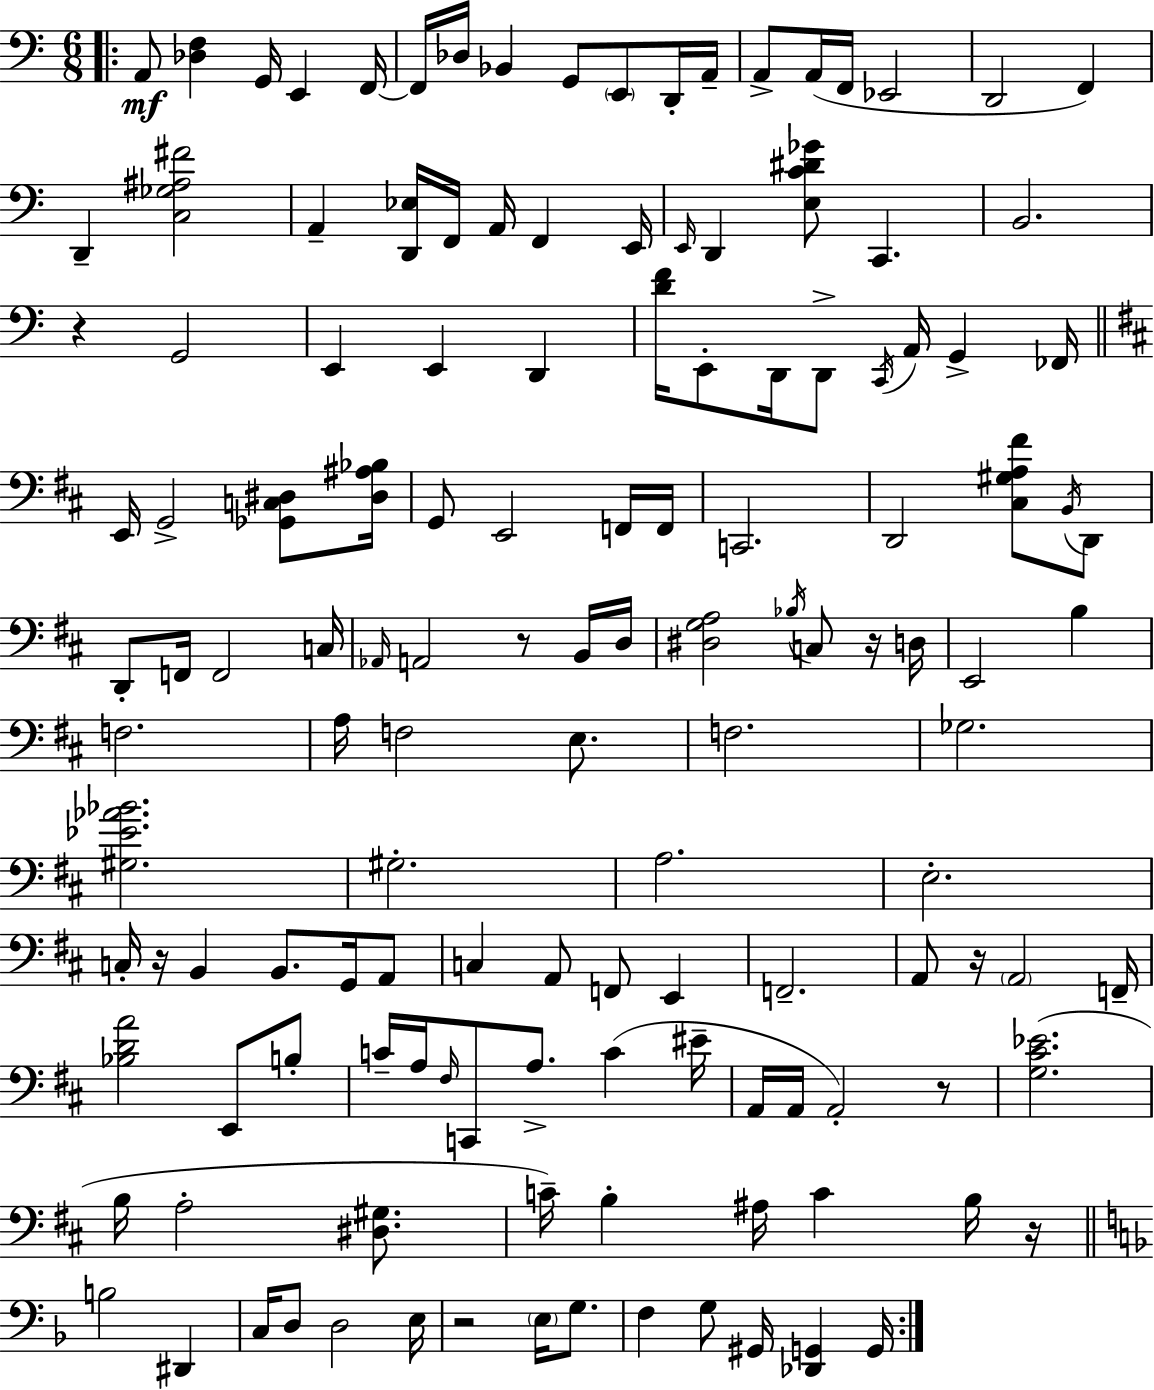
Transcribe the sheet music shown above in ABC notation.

X:1
T:
M:6/8
L:1/8
K:Am clef=bass
|: !mf!A,, [_D,F,]2 G,,/2 E,,2 F,,/2- | F,,/2 _D,/2 _B,,2 G,, E,, .=D,,/2 !tenuto!A,,/2 | !accent!A,, (A,,/2 F,,/2 _E,,4 | D,,4 F,,2) |
!tenuto!D,,2 [C,_G,^A,^F]4 | !tenuto!A,,2 [D,,_E,]/2 F,,/2 A,,/2 F,,2 =E,,/2 | {E,,/2} D,,2 [E,C^D_G] C,,3 | B,,6 |
z2 G,,4 | E,,2 E,,2 D,,2 | [DF]/2 .E,, D,,/2 !accent!D,, {/C,,/2} A,,/2 !accent!G,,2 _F,,/2 ||
K:D clef=bass
E,,/2 !accent!G,,4 [_G,,=C,^D,] [^D,^A,_B,]/2 | G,, E,,4 =F,,/2 =F,,/2 | =C,,6 | D,,4 [C,^G,A,F] {/B,,/2} D,, |
.D,, =F,,/2 =F,,4 =C,/2 | {_A,,/2} =A,,4 z B,,/2 D,/2 | [^D,G,A,]4 {/_B,/2} =C, z/2 =D,/2 | E,,4 B,2 |
=F,6 | A,/2 =F,4 E,3/2 | =F,6 | _G,6 |
[^G,_E_A_B]6 | .^G,6 | A,6 | .E,6 |
.=C,/2 z/2 B,,2 B,,3/2 G,,/2 A,, | =C,2 A,, =F,, E,,2 | !tenuto!=F,,6 | A,, z/2 A,,4 !tenuto!=F,,/2 |
[_B,DA]4 E,, .=B, | !tenuto!=C/2 A,/2 {F,/2} =C,, !accent!A,3/2 (=C2 !tenuto!^E/2 | A,,/2 A,,/2 .A,,4) z | ([G,C_E]6 |
B,/2 .A,4 [^D,^G,]3/2 | !tenuto!=C/2) .B,2 ^A,/2 =C2 B,/2 z/2 ||
K:F clef=bass
=B,4 ^D,,2 | C,/2 D, D,4 E,/2 | z4 E,/2 G,3/2 | F,2 G, ^G,,/2 [_D,,=G,,]2 =G,,/2 :|